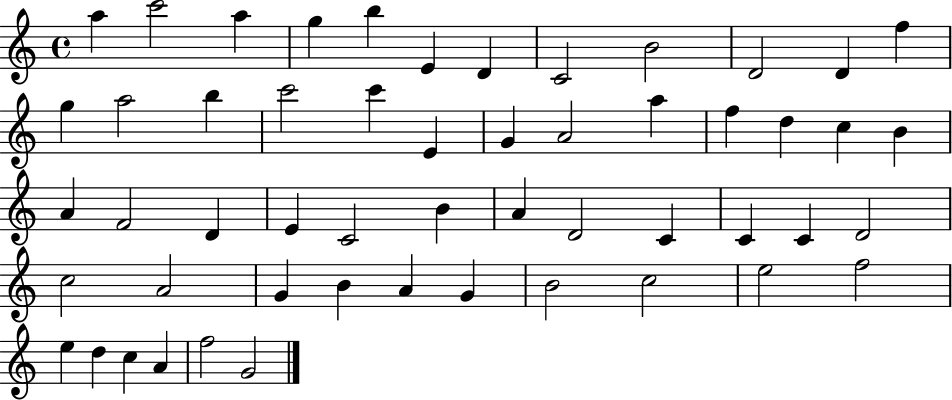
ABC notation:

X:1
T:
M:C
L:1/8
K:C
a2 c'4 a2 | g2 b2 E2 D2 | C4 B4 | D4 D2 f2 |
g2 a4 b2 | c'4 c'2 E2 | G2 A4 a2 | f2 d2 c2 B2 |
A2 F4 D2 | E2 C4 B2 | A2 D4 C2 | C2 C2 D4 |
c4 A4 | G2 B2 A2 G2 | B4 c4 | e4 f4 |
e2 d2 c2 A2 | f4 G4 |]